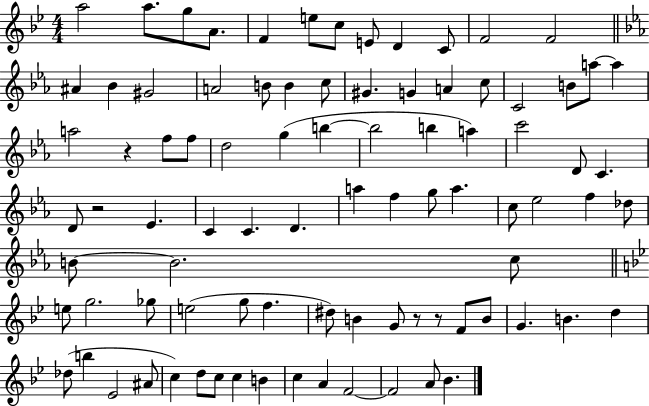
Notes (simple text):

A5/h A5/e. G5/e A4/e. F4/q E5/e C5/e E4/e D4/q C4/e F4/h F4/h A#4/q Bb4/q G#4/h A4/h B4/e B4/q C5/e G#4/q. G4/q A4/q C5/e C4/h B4/e A5/e A5/q A5/h R/q F5/e F5/e D5/h G5/q B5/q B5/h B5/q A5/q C6/h D4/e C4/q. D4/e R/h Eb4/q. C4/q C4/q. D4/q. A5/q F5/q G5/e A5/q. C5/e Eb5/h F5/q Db5/e B4/e B4/h. C5/e E5/e G5/h. Gb5/e E5/h G5/e F5/q. D#5/e B4/q G4/e R/e R/e F4/e B4/e G4/q. B4/q. D5/q Db5/e B5/q Eb4/h A#4/e C5/q D5/e C5/e C5/q B4/q C5/q A4/q F4/h F4/h A4/e Bb4/q.